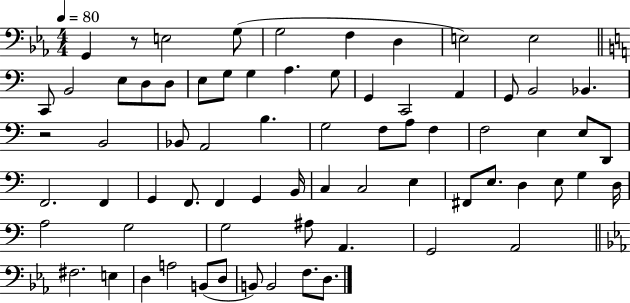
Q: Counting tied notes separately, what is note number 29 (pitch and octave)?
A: G3